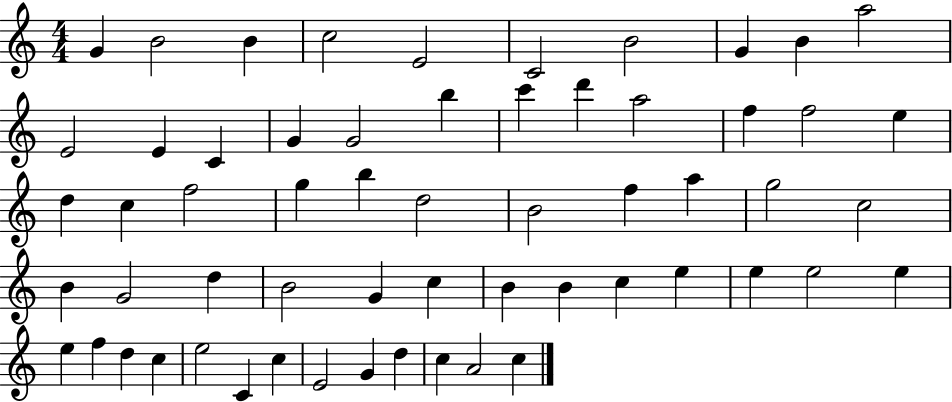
{
  \clef treble
  \numericTimeSignature
  \time 4/4
  \key c \major
  g'4 b'2 b'4 | c''2 e'2 | c'2 b'2 | g'4 b'4 a''2 | \break e'2 e'4 c'4 | g'4 g'2 b''4 | c'''4 d'''4 a''2 | f''4 f''2 e''4 | \break d''4 c''4 f''2 | g''4 b''4 d''2 | b'2 f''4 a''4 | g''2 c''2 | \break b'4 g'2 d''4 | b'2 g'4 c''4 | b'4 b'4 c''4 e''4 | e''4 e''2 e''4 | \break e''4 f''4 d''4 c''4 | e''2 c'4 c''4 | e'2 g'4 d''4 | c''4 a'2 c''4 | \break \bar "|."
}